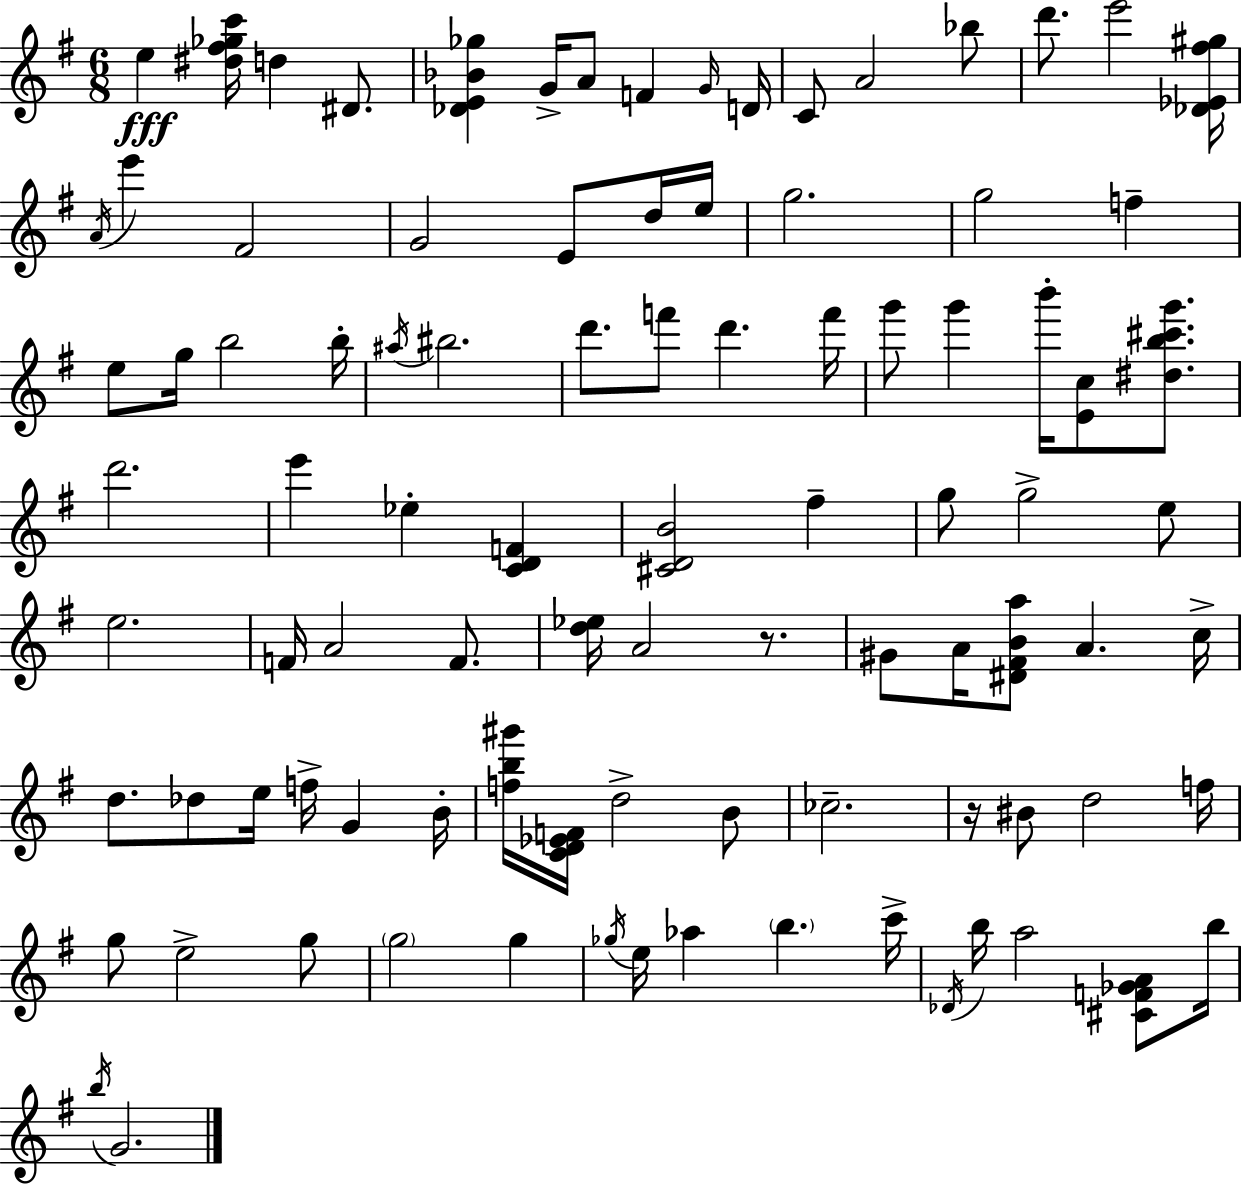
X:1
T:
M:6/8
L:1/8
K:G
!fff!e2 [^df_gc']/2 =d2 ^D3/2 | [_DE_B_g]2 !accent!=G/2 A =F2 {=G/2} =D/2 | C A4 _b | d'3/2 e'4 [_D_Ef^g]/2 |
{/A/2} e'2 F4 | G4 E d/2 e/2 | g6 | g4 !tenuto!=f2 |
e g/2 b4 .b/2 | {/^a/2} ^b6 | d'3/2 =f' d'3 =f'/2 | g' g'2 .b'/2 [Ec] [^db^c'g']3/2 |
d'6 | e'2 ._e2 [CD=F]2 | [^CDB]4 !tenuto!f2 | g !accent!g4 e |
e6 | =F/2 A4 =F3/2 | [d_e]/2 A4 z3/2 | ^G A/2 [^DFBa] A3 !accent!c/2 |
d3/2 _d e/2 !accent!=f/2 G2 .B/2 | [=fb^g']/2 [CD_E=F]/2 !accent!d4 B | !tenuto!_c6 | z/2 ^B d4 =f/2 |
g !accent!e4 g | g4 g2 | {/_g/2} e/2 _a2 b3 !accent!c'/2 | {/_D/2} b/2 a4 [^C=F_GA] b/2 |
{/b/2} G6 |]